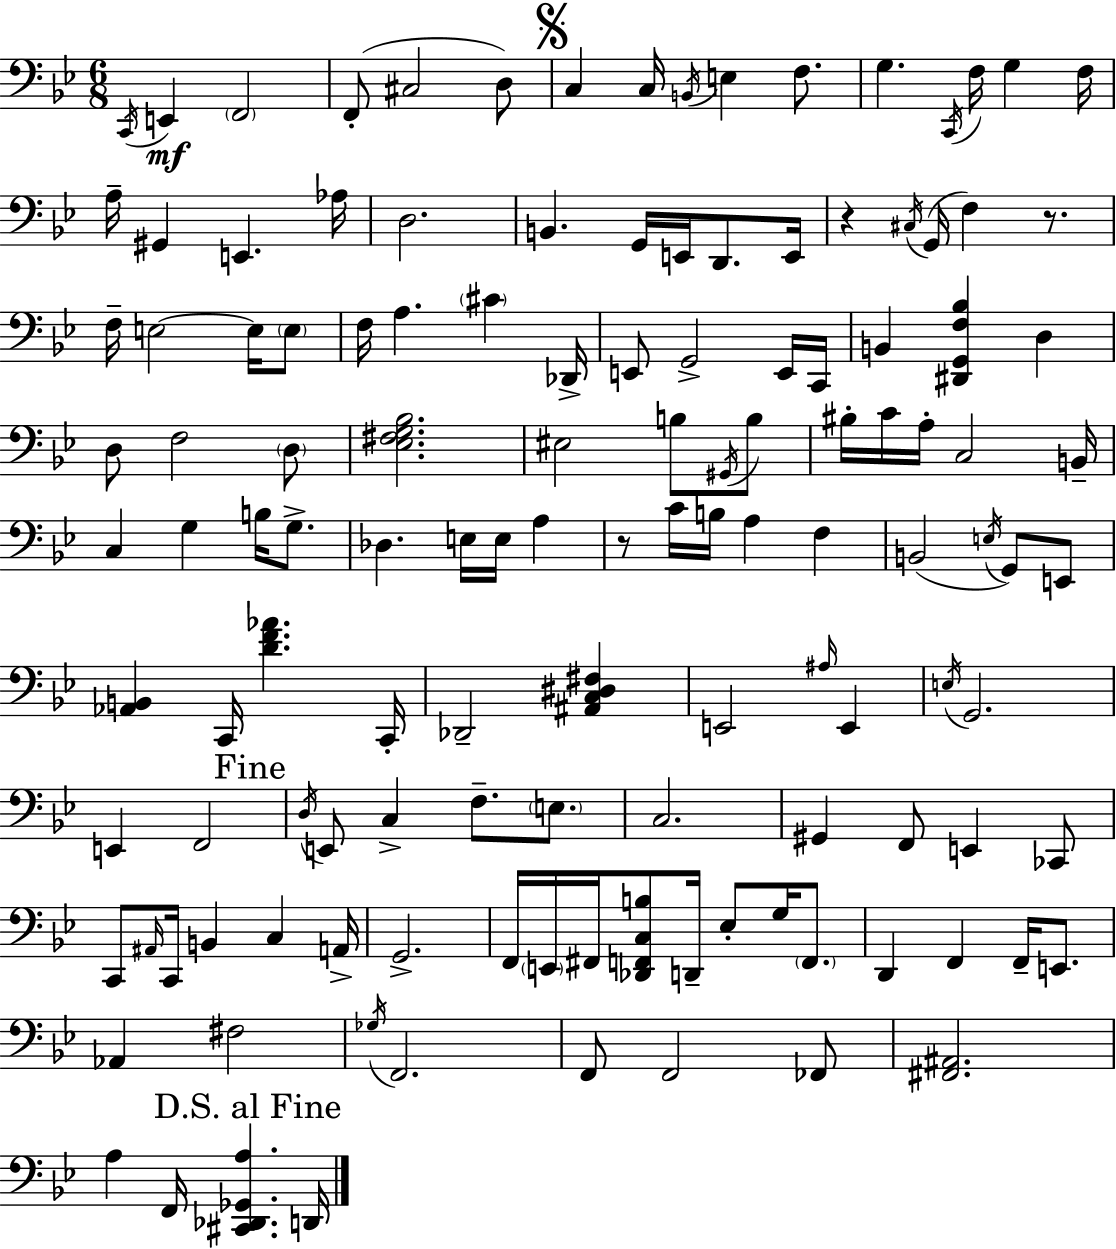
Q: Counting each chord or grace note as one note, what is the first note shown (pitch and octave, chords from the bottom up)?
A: C2